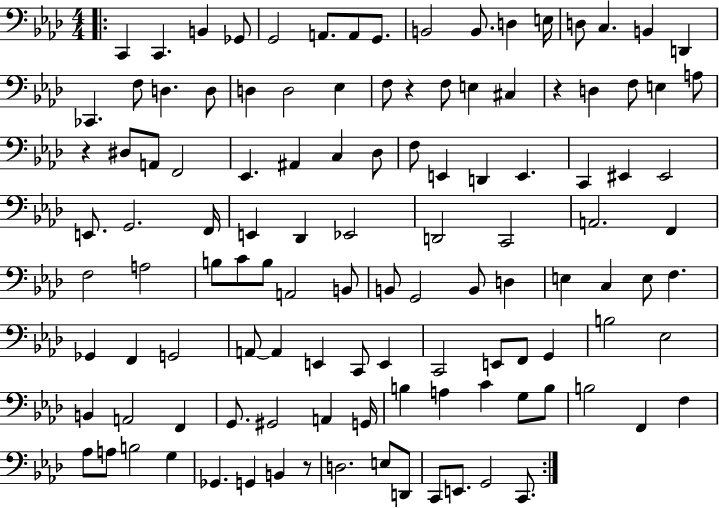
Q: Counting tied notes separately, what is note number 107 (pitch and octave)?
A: D3